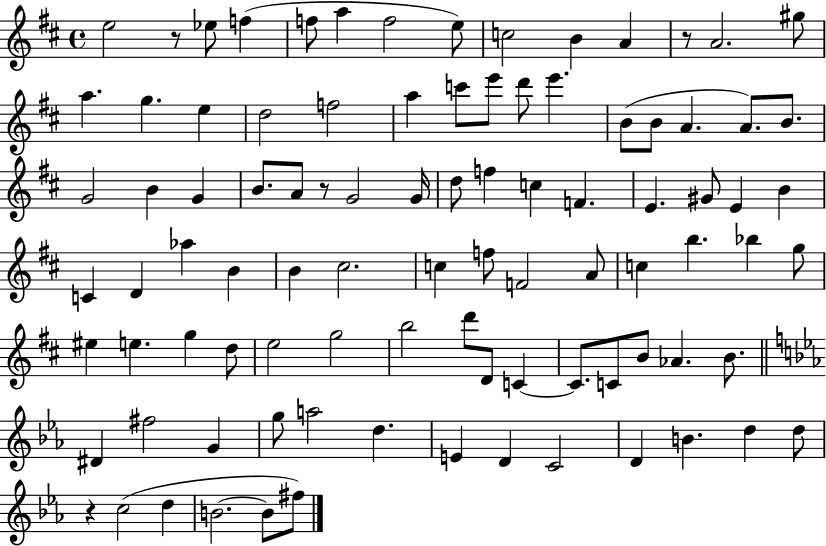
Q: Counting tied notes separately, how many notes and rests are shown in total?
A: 93